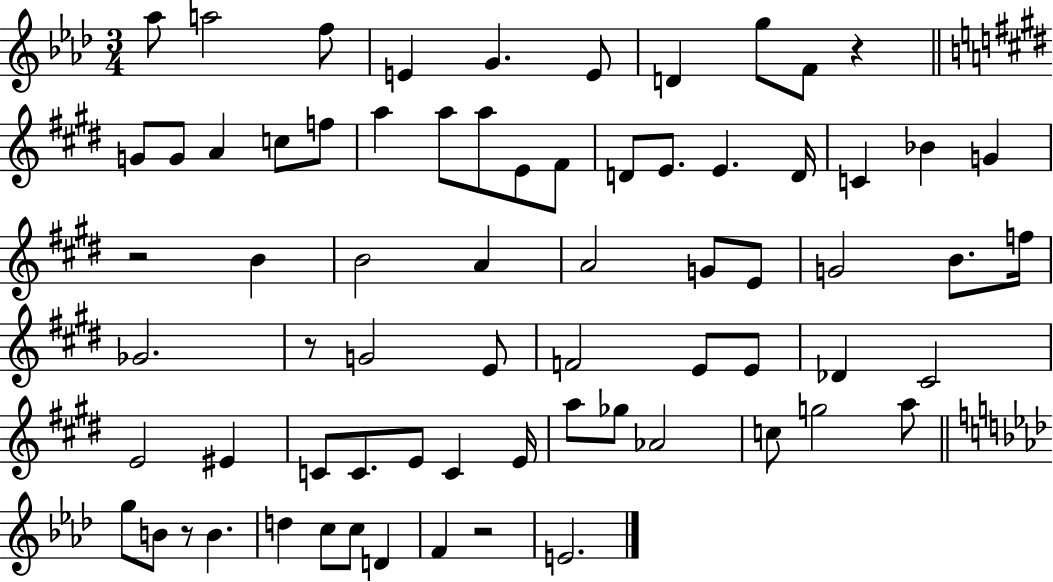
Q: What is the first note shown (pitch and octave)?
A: Ab5